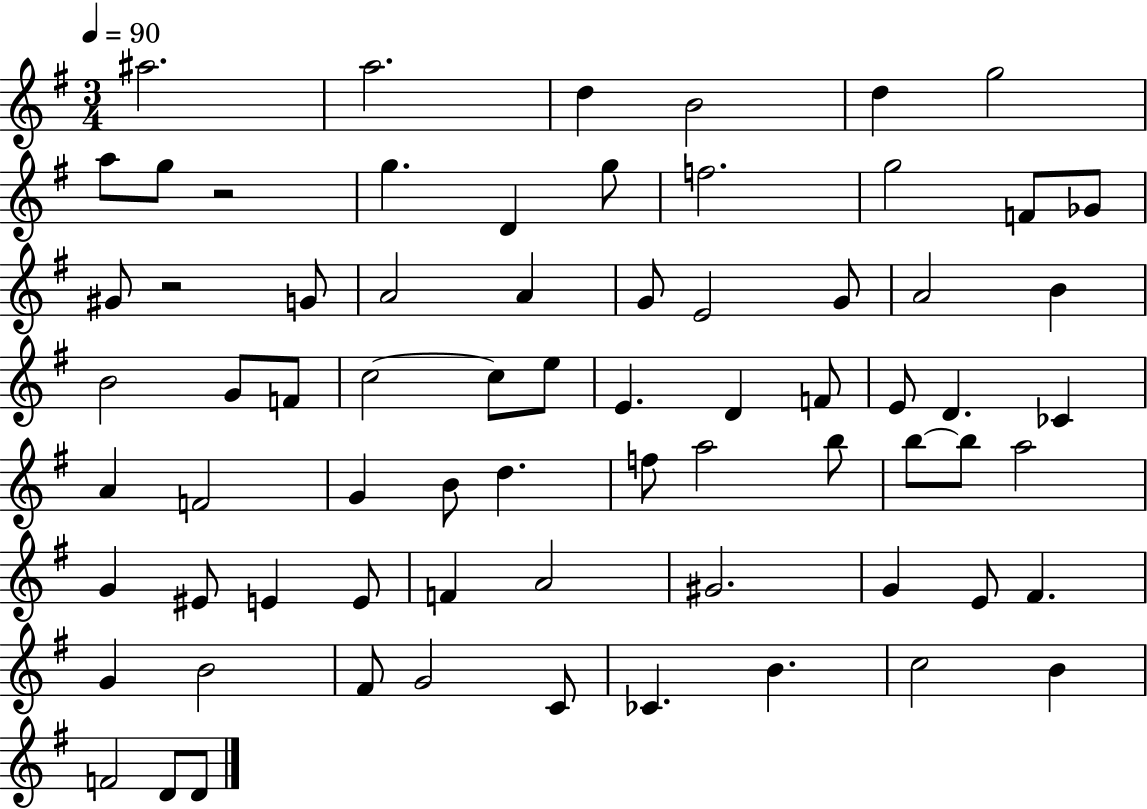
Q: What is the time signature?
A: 3/4